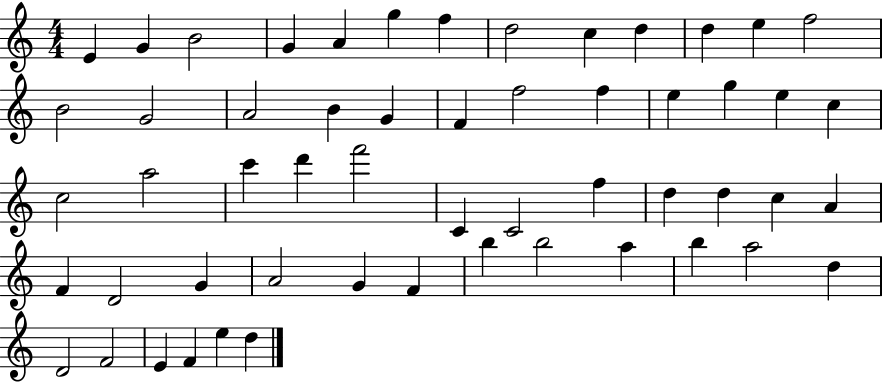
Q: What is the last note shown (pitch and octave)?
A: D5